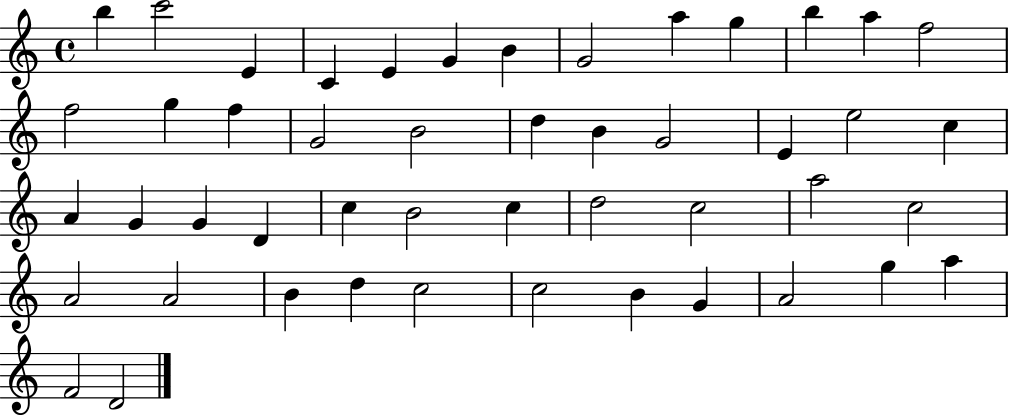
X:1
T:
M:C
L:1/8
K:C
b2 c'4 E2 | C2 E2 G2 B2 | G4 a2 g2 | b2 a2 f4 |
f4 g2 f2 | G4 B4 | d2 B2 G4 | E2 e4 c2 |
A2 G2 G2 D2 | c2 B4 c2 | d4 c4 | a4 c4 |
A4 A4 | B2 d2 c4 | c4 B2 G2 | A4 g2 a2 |
F4 D4 |]